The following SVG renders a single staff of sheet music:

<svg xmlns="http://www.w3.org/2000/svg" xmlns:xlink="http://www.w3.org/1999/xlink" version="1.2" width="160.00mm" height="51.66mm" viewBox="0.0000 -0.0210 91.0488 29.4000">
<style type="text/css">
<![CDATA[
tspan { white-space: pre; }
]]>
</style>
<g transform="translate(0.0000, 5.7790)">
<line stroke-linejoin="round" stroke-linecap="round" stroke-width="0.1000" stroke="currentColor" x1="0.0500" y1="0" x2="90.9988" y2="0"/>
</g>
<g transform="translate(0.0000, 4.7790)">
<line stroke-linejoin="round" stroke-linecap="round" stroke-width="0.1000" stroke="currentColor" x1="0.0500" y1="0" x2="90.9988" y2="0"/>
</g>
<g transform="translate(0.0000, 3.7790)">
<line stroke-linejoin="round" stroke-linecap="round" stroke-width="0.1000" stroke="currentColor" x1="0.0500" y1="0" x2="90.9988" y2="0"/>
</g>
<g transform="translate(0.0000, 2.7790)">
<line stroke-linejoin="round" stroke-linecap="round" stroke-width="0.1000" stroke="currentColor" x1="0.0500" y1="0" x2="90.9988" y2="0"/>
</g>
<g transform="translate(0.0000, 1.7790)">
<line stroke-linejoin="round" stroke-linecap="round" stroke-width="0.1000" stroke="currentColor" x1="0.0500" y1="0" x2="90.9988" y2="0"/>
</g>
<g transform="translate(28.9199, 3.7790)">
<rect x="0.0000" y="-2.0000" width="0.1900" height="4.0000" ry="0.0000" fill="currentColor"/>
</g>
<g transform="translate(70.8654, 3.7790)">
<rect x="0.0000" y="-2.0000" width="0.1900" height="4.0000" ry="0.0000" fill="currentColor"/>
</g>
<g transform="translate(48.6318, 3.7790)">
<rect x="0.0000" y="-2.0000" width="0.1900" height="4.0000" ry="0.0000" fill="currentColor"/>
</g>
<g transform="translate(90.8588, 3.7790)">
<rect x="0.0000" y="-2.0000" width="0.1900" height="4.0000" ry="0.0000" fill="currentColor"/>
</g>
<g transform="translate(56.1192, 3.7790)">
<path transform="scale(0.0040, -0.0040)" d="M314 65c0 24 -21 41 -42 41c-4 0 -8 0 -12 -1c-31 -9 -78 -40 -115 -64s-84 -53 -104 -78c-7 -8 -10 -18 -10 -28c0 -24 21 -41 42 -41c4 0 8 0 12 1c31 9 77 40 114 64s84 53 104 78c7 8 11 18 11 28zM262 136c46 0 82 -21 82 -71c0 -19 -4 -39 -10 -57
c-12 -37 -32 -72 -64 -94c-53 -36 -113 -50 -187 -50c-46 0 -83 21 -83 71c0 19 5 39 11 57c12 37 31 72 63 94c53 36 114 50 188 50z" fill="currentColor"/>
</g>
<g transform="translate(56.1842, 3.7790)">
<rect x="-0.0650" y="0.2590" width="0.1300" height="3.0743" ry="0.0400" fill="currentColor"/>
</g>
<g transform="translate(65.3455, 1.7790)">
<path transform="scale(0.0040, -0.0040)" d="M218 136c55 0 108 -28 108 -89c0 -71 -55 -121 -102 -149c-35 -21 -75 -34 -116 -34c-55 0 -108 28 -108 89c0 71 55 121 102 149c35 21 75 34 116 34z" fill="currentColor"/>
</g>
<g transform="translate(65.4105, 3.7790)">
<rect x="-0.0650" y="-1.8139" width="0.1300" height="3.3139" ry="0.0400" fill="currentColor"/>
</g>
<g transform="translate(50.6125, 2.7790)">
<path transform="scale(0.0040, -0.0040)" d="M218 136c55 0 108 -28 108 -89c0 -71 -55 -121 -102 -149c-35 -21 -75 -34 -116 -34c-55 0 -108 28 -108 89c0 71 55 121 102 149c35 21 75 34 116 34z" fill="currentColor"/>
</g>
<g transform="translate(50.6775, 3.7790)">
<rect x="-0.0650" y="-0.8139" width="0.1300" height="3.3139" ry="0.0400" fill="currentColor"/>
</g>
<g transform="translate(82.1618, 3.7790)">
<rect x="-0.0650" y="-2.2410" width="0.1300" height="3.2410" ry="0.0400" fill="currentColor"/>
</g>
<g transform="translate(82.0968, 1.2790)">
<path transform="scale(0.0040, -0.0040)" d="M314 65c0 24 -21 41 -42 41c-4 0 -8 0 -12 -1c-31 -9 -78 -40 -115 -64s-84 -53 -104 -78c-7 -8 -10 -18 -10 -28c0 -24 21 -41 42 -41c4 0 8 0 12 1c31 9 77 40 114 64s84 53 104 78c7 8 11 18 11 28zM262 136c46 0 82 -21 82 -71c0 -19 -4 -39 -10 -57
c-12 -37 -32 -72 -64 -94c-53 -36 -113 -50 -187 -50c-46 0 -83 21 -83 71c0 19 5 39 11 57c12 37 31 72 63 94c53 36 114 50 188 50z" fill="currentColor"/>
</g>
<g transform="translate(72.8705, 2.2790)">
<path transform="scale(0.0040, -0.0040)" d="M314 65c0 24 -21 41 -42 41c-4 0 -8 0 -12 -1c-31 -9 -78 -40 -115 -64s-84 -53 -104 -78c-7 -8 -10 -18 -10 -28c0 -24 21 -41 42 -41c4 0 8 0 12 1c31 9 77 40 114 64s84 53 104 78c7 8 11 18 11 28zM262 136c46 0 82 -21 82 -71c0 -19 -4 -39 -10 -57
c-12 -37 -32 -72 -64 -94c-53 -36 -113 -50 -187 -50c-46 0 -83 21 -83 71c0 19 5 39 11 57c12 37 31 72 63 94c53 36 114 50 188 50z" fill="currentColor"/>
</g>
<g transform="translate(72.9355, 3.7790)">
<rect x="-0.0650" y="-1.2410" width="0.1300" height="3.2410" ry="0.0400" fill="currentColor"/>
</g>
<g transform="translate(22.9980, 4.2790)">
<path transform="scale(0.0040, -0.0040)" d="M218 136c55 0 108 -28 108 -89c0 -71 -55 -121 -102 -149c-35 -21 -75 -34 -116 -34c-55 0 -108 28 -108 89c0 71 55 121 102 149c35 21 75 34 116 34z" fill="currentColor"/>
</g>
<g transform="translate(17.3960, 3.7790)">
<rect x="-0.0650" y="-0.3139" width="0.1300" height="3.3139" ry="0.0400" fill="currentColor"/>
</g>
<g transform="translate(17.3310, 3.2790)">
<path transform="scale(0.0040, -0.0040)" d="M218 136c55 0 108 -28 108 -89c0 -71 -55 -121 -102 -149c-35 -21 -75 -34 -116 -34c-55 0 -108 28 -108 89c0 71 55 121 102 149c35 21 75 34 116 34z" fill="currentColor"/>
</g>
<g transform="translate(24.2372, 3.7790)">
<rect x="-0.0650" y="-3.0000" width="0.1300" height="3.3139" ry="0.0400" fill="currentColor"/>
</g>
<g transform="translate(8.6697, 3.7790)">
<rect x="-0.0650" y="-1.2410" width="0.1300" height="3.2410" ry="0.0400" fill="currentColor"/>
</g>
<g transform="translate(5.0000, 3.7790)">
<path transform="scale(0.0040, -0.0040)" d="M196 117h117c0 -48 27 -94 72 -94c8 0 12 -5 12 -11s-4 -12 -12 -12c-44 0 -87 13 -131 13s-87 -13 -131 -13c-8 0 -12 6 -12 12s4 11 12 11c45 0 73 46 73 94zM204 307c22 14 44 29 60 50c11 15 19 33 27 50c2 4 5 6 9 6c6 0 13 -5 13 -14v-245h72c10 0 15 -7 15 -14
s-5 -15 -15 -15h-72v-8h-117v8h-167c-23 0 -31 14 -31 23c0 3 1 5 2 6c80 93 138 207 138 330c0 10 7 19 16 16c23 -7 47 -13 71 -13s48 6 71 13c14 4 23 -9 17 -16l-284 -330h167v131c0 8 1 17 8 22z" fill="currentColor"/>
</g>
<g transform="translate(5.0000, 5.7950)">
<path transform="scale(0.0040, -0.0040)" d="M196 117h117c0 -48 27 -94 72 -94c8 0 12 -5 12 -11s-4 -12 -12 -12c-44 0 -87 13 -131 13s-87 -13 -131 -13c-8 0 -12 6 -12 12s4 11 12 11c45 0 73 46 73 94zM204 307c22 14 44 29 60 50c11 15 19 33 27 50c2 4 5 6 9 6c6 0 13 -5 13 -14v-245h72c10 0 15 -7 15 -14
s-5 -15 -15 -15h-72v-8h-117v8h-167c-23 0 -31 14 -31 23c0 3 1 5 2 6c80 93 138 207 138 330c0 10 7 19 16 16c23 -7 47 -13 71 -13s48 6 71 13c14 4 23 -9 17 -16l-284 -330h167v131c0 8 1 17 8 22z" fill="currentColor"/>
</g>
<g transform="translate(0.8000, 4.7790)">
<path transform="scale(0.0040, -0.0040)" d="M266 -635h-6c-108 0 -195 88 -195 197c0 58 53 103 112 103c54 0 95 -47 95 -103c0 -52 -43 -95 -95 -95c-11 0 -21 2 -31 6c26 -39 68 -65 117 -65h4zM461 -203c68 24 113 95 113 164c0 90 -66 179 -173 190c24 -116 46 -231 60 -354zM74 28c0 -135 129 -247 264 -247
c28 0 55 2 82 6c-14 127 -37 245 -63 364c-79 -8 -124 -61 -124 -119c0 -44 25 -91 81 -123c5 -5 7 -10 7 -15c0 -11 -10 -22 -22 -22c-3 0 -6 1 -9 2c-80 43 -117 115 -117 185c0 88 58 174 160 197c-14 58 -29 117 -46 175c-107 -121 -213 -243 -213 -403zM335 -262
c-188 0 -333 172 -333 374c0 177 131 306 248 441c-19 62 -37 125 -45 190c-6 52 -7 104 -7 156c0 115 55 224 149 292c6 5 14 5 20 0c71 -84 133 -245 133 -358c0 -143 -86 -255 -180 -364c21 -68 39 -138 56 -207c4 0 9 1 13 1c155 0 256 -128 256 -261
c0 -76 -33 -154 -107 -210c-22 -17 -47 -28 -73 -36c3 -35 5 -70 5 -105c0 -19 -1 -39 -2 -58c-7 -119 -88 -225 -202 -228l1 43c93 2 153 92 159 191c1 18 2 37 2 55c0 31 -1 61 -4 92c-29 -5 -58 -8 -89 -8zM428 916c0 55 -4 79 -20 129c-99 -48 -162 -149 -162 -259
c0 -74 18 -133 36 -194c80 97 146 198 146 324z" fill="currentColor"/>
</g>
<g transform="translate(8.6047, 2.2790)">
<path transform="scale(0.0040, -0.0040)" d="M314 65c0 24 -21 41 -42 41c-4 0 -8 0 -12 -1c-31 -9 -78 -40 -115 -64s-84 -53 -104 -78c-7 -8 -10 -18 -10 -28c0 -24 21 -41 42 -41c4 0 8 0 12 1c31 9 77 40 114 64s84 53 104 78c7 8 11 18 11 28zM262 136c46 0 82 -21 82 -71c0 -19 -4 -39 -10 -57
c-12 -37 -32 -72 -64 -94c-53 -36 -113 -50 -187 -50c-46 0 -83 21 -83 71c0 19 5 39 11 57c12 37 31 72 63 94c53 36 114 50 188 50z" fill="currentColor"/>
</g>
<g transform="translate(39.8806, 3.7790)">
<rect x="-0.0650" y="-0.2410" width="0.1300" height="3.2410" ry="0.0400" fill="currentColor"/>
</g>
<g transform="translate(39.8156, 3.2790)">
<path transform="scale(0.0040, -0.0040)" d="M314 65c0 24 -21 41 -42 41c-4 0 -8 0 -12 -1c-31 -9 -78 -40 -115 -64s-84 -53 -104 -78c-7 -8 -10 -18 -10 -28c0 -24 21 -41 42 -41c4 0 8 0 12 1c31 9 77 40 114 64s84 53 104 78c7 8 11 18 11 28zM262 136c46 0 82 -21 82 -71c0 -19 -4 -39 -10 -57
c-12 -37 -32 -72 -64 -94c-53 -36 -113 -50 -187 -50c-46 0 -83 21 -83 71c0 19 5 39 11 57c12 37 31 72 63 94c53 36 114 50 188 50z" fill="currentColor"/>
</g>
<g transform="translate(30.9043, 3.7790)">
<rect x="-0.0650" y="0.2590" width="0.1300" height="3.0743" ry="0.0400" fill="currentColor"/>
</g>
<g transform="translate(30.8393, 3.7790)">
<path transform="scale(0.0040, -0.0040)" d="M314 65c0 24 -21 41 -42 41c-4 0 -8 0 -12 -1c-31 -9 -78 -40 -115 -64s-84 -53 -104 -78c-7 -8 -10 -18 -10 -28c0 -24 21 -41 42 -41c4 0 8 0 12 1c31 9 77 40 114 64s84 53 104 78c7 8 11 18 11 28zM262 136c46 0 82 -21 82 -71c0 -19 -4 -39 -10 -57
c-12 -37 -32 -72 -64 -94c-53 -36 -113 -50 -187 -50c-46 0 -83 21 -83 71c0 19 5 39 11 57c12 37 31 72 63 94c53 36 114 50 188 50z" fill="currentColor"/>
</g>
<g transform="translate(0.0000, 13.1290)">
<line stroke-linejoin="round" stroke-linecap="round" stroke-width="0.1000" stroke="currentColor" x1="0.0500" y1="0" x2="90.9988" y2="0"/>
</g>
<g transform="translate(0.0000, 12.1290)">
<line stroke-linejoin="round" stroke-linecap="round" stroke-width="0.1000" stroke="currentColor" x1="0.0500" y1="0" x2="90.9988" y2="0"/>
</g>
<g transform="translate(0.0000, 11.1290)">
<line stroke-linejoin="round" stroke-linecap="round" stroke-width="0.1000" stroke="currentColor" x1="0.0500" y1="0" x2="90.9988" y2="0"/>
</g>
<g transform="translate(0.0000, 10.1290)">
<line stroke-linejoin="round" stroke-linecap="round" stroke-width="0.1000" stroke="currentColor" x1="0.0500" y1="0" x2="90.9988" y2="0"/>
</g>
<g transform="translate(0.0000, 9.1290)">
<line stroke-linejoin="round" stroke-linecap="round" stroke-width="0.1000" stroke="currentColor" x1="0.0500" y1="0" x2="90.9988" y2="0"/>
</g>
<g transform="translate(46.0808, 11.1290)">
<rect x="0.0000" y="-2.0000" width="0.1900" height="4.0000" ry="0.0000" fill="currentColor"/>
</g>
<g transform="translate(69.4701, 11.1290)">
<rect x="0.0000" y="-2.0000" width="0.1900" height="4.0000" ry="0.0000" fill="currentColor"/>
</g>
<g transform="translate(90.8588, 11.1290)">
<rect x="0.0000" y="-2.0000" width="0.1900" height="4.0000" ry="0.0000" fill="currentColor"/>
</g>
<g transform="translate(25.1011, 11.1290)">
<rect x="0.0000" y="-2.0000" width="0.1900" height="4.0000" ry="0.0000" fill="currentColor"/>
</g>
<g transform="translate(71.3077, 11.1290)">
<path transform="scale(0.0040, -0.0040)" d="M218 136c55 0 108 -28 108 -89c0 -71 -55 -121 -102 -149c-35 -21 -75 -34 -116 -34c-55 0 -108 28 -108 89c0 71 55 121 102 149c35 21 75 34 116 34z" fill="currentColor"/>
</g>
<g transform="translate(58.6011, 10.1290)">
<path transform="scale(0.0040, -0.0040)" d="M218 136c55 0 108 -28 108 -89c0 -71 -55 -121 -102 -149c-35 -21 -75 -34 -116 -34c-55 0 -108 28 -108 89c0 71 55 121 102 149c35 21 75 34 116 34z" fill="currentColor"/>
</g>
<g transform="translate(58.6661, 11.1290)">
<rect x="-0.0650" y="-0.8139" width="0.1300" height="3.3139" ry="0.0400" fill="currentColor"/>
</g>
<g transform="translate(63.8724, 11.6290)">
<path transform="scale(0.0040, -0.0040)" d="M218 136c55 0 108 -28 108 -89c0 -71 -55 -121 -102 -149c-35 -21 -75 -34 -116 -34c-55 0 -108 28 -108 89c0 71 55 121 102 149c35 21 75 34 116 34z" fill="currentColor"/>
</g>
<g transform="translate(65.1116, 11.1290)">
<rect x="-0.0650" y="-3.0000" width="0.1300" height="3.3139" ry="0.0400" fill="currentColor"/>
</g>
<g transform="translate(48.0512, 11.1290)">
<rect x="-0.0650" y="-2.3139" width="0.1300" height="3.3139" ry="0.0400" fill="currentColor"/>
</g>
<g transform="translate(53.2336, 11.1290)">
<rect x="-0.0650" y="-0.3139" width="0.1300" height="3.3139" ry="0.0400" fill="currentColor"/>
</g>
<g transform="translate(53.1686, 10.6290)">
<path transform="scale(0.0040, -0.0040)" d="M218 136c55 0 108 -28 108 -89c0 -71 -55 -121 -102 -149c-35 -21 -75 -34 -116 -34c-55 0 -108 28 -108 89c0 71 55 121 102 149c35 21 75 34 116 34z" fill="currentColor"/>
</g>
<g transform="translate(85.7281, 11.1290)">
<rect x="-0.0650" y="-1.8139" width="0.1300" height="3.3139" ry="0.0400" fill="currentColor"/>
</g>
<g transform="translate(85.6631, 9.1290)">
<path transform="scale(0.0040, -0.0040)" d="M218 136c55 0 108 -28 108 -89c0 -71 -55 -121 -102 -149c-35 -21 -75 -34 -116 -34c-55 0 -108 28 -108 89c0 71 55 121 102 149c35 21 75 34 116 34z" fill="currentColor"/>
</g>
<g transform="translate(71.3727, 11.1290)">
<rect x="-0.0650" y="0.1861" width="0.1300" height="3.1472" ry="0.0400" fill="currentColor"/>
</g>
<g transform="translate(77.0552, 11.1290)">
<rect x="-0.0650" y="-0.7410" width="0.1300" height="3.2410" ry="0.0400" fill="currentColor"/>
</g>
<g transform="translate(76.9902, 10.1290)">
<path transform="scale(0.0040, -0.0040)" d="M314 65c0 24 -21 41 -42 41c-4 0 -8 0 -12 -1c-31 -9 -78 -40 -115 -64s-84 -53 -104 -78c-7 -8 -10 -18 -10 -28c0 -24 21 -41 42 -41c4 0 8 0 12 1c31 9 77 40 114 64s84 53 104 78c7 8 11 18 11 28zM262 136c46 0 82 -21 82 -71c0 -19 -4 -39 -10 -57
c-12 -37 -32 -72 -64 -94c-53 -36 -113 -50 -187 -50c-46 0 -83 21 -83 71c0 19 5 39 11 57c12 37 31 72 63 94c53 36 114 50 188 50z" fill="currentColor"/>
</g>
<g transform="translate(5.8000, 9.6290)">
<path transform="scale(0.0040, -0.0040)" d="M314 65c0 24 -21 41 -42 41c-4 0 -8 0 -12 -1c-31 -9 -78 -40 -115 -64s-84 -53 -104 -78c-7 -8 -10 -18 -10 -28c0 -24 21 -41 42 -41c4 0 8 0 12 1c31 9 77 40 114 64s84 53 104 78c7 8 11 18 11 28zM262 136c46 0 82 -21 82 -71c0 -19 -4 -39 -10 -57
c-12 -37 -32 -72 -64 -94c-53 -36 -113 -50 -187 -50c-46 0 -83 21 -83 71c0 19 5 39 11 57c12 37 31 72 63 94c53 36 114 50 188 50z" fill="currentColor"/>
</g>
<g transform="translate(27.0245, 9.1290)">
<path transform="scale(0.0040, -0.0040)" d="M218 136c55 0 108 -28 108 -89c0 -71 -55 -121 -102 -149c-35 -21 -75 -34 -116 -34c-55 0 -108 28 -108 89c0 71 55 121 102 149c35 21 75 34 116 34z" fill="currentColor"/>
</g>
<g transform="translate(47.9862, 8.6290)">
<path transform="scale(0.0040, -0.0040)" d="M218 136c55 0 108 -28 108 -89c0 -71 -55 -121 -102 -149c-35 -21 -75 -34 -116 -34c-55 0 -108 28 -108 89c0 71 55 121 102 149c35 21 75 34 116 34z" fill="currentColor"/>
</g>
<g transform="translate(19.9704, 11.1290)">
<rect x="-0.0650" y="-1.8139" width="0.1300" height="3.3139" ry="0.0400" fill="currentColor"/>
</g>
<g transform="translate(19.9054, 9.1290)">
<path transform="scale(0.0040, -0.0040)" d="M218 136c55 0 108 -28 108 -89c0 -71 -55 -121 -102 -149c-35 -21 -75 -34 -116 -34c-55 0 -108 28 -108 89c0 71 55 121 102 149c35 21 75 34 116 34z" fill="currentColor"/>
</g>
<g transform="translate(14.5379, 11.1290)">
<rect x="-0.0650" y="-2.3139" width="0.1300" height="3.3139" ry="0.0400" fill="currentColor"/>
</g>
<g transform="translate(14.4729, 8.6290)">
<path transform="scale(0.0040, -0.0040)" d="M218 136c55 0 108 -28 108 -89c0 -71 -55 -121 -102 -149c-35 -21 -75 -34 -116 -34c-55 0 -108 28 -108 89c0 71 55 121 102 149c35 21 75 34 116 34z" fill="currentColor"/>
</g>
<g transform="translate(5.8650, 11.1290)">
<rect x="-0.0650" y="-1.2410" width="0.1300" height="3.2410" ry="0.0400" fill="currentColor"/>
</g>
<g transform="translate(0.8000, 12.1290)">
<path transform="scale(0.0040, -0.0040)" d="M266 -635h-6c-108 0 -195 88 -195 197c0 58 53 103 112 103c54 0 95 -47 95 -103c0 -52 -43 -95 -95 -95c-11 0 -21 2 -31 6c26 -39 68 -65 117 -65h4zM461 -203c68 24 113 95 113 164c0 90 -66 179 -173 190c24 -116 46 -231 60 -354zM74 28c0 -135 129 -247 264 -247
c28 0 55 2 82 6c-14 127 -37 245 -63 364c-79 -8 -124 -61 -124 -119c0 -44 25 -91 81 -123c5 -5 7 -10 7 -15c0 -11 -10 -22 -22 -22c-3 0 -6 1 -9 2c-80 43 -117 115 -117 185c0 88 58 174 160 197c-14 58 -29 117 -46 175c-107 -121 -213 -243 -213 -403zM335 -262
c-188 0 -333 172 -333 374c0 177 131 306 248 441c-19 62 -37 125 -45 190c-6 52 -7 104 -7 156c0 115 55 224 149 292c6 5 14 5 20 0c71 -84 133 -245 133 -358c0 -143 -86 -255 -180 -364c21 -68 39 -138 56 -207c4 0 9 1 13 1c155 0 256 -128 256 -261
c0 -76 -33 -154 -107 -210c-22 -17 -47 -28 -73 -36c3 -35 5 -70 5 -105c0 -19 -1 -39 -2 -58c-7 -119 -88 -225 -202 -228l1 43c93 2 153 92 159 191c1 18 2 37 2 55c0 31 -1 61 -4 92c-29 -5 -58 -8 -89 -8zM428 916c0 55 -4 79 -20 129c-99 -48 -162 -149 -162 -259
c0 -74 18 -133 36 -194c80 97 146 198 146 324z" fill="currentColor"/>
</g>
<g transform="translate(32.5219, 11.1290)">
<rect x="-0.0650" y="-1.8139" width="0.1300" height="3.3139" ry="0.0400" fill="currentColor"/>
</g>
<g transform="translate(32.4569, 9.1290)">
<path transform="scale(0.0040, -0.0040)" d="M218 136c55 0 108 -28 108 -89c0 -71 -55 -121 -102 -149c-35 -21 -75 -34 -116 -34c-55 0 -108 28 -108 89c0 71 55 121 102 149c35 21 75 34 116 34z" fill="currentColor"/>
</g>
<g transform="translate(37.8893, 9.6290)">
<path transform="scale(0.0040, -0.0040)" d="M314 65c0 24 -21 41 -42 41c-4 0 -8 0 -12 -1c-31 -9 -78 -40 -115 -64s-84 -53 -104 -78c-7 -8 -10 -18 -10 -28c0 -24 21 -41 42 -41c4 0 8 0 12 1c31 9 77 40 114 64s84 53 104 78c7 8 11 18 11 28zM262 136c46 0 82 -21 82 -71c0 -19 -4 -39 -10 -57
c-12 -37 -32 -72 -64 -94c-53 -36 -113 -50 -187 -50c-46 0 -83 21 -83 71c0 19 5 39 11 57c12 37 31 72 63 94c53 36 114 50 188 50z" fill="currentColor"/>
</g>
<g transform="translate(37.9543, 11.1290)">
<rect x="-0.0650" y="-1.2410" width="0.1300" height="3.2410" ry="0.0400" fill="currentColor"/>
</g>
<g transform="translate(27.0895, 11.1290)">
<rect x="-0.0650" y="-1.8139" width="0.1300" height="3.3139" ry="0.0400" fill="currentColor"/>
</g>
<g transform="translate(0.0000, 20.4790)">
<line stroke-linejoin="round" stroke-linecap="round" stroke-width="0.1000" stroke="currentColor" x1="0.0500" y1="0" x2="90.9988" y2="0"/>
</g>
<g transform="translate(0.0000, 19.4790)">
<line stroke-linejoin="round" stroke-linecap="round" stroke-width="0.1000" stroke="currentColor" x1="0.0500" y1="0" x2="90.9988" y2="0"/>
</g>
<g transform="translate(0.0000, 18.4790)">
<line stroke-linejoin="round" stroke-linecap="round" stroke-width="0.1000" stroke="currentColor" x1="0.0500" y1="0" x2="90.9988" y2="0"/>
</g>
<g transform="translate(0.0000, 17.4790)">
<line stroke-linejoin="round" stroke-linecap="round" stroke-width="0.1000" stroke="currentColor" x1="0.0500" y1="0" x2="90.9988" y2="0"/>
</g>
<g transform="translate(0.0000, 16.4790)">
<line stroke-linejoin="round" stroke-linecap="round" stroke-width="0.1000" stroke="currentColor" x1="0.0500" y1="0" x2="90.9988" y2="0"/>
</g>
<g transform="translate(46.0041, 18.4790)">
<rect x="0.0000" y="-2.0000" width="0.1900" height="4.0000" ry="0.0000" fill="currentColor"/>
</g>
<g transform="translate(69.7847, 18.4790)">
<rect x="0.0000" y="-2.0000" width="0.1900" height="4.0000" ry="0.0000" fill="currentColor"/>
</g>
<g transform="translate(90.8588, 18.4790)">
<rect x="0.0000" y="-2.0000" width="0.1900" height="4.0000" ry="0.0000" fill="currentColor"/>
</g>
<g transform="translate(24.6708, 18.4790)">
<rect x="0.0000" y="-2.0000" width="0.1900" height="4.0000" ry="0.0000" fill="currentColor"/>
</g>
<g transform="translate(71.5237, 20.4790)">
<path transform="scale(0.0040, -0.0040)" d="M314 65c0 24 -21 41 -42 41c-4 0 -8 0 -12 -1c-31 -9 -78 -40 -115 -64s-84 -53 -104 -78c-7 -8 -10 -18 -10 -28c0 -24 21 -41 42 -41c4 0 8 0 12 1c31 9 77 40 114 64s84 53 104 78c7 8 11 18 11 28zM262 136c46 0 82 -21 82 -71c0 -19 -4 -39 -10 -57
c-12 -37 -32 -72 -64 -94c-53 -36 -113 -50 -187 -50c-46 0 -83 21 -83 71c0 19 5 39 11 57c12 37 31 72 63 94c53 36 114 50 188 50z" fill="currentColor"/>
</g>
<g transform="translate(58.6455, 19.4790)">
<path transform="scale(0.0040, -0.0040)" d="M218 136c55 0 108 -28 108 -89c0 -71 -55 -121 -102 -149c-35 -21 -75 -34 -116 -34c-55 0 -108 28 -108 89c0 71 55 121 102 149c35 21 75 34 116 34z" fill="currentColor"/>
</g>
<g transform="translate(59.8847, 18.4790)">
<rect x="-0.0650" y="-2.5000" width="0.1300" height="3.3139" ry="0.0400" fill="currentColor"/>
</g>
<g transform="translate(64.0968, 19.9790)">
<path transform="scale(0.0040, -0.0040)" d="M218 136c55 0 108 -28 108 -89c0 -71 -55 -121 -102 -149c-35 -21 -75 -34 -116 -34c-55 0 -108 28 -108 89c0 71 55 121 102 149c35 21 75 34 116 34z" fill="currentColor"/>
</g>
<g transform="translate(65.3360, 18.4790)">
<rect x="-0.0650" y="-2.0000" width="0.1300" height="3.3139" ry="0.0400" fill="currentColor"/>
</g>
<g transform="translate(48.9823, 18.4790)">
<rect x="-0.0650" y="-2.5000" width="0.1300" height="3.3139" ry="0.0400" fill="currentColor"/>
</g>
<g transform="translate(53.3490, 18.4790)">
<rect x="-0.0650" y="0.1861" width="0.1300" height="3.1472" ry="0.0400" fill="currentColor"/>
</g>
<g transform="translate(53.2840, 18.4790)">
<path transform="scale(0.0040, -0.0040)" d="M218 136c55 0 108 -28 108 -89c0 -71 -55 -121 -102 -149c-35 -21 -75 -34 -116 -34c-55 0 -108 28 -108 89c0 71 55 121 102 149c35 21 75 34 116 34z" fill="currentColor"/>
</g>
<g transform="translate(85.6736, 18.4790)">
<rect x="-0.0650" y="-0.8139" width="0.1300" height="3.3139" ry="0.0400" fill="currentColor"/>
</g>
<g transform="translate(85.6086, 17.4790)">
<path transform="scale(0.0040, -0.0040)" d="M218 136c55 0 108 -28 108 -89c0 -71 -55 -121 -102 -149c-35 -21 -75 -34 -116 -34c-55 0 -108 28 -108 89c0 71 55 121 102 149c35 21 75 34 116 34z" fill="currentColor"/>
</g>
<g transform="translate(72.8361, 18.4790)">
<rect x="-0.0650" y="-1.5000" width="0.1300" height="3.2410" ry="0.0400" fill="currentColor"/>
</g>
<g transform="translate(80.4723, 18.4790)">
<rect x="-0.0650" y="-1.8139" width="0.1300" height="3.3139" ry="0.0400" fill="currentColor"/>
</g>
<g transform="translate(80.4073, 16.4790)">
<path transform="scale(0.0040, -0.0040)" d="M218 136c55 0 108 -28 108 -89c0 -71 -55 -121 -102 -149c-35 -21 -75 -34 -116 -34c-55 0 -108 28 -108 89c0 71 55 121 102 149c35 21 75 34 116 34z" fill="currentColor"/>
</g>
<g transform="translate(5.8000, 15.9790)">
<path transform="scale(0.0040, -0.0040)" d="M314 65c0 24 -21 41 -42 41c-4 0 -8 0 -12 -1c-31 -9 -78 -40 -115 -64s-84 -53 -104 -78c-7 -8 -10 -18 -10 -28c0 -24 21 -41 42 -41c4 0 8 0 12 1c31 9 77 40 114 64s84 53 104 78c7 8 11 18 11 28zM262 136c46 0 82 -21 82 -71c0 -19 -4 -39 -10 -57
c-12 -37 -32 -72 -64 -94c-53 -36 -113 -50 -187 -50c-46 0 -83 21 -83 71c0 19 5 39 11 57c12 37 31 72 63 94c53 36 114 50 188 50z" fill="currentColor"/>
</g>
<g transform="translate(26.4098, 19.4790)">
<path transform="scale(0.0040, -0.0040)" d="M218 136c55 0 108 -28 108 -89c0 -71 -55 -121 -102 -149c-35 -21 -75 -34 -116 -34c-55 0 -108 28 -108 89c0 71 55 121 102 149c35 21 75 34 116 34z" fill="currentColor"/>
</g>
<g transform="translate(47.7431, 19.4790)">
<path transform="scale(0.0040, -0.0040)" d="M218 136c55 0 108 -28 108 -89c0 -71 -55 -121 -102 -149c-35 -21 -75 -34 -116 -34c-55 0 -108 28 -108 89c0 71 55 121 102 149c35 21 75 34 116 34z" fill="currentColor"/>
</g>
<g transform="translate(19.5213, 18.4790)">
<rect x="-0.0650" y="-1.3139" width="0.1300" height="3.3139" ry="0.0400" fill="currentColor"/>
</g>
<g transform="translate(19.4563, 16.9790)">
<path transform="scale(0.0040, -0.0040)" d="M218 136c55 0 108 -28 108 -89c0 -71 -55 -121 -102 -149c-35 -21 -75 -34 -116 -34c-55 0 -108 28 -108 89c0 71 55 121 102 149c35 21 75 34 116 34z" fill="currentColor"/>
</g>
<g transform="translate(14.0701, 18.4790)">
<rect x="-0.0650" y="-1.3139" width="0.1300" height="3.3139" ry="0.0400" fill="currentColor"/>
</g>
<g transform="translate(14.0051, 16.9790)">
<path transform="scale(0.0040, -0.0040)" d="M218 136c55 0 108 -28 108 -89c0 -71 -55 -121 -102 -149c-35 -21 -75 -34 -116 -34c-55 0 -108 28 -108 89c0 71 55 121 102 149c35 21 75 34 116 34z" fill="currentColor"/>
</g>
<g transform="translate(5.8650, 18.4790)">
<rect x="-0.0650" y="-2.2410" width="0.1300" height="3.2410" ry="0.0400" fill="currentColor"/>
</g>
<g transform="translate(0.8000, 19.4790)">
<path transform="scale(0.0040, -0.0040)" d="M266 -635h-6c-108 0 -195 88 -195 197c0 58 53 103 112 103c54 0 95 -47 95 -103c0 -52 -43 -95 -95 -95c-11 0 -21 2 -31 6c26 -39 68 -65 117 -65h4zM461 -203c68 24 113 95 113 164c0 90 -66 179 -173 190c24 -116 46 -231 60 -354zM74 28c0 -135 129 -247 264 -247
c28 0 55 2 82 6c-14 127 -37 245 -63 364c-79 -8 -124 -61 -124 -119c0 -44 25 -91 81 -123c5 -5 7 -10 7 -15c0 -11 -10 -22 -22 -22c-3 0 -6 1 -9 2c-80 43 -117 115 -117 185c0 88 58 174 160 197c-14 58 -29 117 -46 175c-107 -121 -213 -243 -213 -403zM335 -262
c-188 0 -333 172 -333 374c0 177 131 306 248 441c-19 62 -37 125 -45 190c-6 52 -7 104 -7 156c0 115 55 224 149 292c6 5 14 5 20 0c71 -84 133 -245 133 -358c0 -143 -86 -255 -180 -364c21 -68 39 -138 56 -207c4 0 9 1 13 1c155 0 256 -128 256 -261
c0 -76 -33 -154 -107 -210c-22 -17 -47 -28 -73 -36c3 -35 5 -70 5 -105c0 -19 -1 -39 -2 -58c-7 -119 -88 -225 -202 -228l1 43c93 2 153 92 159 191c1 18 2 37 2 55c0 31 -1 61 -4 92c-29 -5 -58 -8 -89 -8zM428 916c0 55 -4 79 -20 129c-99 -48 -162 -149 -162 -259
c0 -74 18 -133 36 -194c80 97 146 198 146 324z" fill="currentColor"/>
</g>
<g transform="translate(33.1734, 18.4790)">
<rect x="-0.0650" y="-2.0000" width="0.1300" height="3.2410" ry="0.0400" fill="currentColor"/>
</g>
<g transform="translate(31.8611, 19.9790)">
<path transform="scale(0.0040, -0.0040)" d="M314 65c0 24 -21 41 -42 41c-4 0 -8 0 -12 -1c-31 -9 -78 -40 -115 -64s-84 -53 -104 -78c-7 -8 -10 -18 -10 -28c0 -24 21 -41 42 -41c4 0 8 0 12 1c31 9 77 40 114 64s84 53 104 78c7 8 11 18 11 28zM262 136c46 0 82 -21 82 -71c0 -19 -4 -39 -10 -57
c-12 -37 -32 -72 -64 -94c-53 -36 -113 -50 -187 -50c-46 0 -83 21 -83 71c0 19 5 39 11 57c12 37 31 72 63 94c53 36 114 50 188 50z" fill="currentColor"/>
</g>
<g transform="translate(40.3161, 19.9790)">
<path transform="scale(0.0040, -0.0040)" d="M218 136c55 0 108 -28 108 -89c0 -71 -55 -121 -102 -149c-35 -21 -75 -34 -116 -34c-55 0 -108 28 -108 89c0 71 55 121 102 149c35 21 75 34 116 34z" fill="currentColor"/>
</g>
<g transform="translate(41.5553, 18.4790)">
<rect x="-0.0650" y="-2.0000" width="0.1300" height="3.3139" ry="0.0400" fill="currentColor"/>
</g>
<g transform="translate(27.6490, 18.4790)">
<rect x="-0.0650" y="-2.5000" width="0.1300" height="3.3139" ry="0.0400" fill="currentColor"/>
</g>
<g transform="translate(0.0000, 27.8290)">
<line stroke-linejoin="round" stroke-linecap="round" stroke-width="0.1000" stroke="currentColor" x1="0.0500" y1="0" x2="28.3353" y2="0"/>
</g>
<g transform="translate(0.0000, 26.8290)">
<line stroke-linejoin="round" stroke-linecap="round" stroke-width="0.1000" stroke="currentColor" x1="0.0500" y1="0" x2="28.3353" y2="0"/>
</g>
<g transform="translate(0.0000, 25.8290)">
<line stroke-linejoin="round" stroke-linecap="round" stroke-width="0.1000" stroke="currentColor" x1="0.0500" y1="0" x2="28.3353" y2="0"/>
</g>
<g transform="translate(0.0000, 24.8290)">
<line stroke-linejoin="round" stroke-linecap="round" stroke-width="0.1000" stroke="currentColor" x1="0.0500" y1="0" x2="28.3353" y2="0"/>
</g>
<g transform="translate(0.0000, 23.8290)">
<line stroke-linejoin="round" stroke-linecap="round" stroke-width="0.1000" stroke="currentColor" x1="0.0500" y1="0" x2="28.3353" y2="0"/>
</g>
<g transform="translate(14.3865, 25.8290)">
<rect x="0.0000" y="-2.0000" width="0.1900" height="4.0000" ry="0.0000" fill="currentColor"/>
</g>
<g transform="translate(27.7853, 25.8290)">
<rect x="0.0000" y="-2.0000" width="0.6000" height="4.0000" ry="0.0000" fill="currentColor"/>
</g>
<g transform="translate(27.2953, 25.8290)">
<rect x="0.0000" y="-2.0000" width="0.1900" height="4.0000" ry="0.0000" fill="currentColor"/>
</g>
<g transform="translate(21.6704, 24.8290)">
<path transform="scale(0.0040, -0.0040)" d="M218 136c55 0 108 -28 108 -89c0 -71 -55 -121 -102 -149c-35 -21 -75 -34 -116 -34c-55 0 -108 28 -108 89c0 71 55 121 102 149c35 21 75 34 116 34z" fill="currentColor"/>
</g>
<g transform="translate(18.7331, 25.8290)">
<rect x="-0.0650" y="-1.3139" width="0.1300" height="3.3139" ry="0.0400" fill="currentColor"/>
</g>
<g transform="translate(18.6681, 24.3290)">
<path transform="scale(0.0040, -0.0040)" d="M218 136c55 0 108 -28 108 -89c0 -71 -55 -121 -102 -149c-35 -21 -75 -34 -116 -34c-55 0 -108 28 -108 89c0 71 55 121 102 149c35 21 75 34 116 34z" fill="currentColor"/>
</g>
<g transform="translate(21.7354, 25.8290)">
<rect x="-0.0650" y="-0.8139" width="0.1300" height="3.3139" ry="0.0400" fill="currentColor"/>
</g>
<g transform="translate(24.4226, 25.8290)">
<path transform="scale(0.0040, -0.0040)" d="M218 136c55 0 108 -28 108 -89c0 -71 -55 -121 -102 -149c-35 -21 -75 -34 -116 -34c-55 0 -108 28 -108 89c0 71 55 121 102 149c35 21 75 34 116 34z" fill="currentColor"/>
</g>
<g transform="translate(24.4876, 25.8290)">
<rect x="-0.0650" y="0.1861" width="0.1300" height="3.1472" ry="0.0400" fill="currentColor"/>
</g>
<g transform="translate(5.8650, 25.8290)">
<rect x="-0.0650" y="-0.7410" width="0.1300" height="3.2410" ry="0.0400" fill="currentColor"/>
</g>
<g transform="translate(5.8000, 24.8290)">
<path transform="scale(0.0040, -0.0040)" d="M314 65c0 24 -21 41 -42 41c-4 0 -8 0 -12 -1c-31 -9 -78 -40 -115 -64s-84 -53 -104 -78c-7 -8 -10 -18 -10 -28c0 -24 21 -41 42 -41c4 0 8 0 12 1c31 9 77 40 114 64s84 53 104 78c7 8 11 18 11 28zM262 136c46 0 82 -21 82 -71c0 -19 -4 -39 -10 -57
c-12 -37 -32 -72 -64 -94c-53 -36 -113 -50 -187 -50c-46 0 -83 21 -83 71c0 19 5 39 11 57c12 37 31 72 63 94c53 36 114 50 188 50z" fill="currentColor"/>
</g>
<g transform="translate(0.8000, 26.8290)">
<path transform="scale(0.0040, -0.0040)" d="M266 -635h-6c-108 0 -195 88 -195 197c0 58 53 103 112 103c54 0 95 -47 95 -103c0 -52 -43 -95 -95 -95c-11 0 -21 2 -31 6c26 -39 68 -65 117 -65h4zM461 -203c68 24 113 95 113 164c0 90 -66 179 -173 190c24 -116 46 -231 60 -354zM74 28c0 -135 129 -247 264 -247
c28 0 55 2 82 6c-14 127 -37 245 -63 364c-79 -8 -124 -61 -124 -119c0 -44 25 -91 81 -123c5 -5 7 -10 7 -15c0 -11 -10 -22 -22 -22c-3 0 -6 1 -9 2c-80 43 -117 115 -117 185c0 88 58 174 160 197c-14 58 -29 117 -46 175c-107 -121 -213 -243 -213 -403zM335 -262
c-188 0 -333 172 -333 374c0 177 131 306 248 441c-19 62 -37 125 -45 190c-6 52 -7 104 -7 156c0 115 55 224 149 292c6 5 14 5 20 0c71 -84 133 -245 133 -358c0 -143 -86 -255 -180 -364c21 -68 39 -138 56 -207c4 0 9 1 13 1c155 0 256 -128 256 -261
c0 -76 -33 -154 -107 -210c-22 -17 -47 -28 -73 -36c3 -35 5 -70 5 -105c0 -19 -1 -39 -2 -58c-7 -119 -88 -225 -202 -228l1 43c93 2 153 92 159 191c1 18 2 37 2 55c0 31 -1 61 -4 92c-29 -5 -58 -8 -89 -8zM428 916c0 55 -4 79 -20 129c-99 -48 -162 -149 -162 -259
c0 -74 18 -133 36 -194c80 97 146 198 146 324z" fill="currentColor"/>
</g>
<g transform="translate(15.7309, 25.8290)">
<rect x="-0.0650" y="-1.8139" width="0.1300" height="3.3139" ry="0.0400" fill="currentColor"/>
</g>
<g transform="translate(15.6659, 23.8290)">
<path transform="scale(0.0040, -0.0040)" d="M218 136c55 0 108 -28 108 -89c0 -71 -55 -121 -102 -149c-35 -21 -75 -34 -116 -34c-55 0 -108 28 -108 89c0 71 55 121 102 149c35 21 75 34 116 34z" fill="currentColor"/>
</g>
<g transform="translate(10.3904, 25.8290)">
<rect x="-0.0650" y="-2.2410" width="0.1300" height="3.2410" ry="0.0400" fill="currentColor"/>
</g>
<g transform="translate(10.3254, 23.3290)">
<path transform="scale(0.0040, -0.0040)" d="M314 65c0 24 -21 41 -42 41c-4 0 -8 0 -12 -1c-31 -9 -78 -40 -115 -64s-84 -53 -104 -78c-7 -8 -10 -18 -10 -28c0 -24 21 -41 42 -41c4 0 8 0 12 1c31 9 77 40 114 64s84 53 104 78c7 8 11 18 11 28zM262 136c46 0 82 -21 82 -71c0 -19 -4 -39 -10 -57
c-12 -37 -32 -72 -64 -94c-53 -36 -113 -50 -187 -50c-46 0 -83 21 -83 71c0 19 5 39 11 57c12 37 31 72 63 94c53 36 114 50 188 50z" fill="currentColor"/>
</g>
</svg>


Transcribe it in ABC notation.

X:1
T:
M:4/4
L:1/8
K:C
e4 c2 A2 | B4 c4 | d2 B4 f2 | e4 g4 |
e4 g2 f2 | f2 f2 e4 | g2 c2 d2 A2 | B2 d4 f2 |
g4 e2 e2 | G2 F4 F2 | G2 B2 G2 F2 | E4 f2 d2 |
d4 g4 | f2 e2 d2 B2 |]